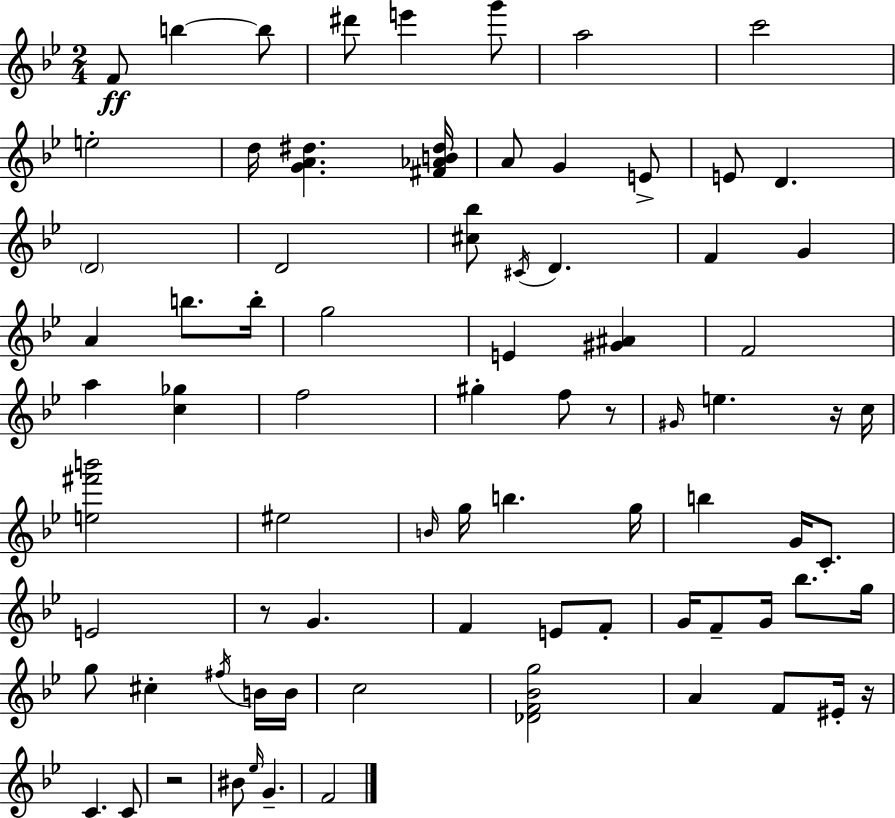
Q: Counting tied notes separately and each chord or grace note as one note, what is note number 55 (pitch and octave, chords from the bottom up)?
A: F4